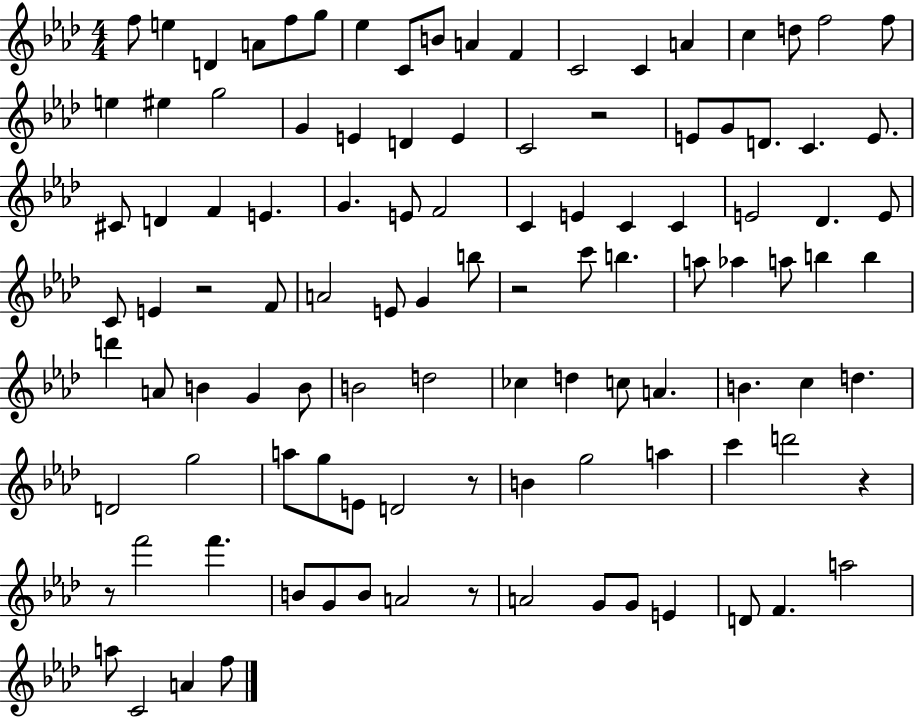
X:1
T:
M:4/4
L:1/8
K:Ab
f =e2 =D2 =A f g | e2 C =B =A2 F2 | C4 C2 =A2 | c2 =d f4 f |
=e2 ^e2 g4 | G2 =E2 =D2 =E2 | C4 z4 | =E G =D3/2 C3 =E3/2 |
^C =D2 F2 =E3 | G3 =E F4 | C2 =E2 C2 C2 | =E4 D3 =E |
C =E2 z4 F | =A4 =E G2 =b | z4 c' =b3 | =a _a2 =a =b2 =b2 |
=d'2 =A =B2 G2 =B | =B4 =d4 | _c2 =d2 =c =A3 | =B3 c2 =d3 |
=D4 g4 | =a g =E =D4 z | =B2 g4 =a2 | c'2 =d'4 z2 |
z f'4 f'3 | =B G =B =A4 z | =A4 G G =E2 | =D F3 =a4 |
=a C4 =A2 f |]